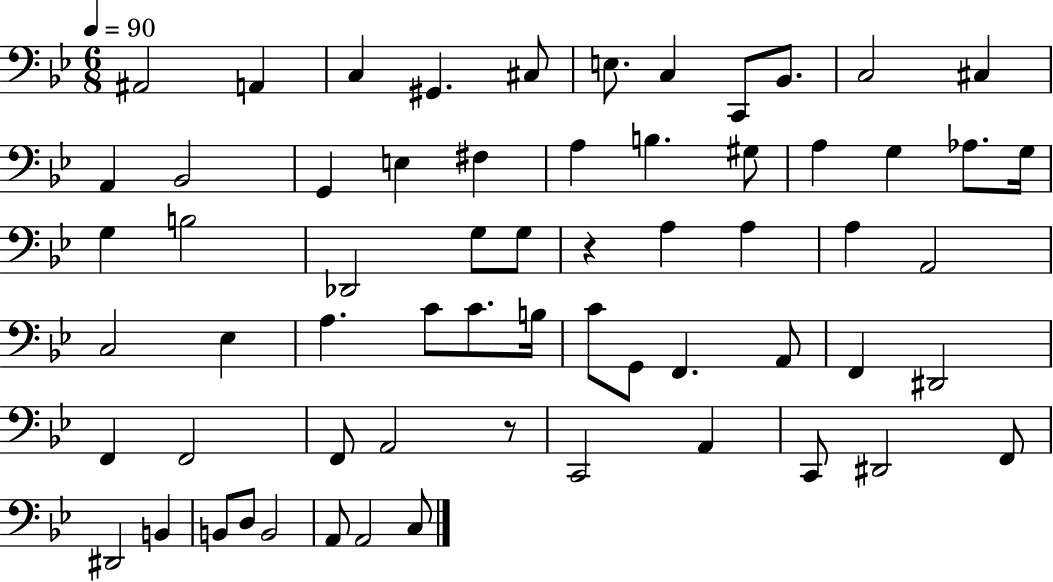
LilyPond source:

{
  \clef bass
  \numericTimeSignature
  \time 6/8
  \key bes \major
  \tempo 4 = 90
  ais,2 a,4 | c4 gis,4. cis8 | e8. c4 c,8 bes,8. | c2 cis4 | \break a,4 bes,2 | g,4 e4 fis4 | a4 b4. gis8 | a4 g4 aes8. g16 | \break g4 b2 | des,2 g8 g8 | r4 a4 a4 | a4 a,2 | \break c2 ees4 | a4. c'8 c'8. b16 | c'8 g,8 f,4. a,8 | f,4 dis,2 | \break f,4 f,2 | f,8 a,2 r8 | c,2 a,4 | c,8 dis,2 f,8 | \break dis,2 b,4 | b,8 d8 b,2 | a,8 a,2 c8 | \bar "|."
}